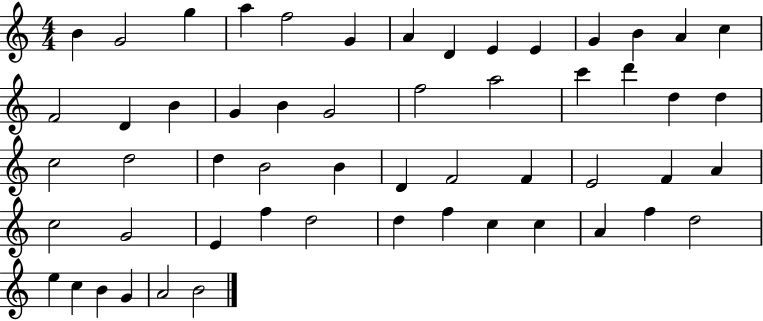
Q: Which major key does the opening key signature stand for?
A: C major